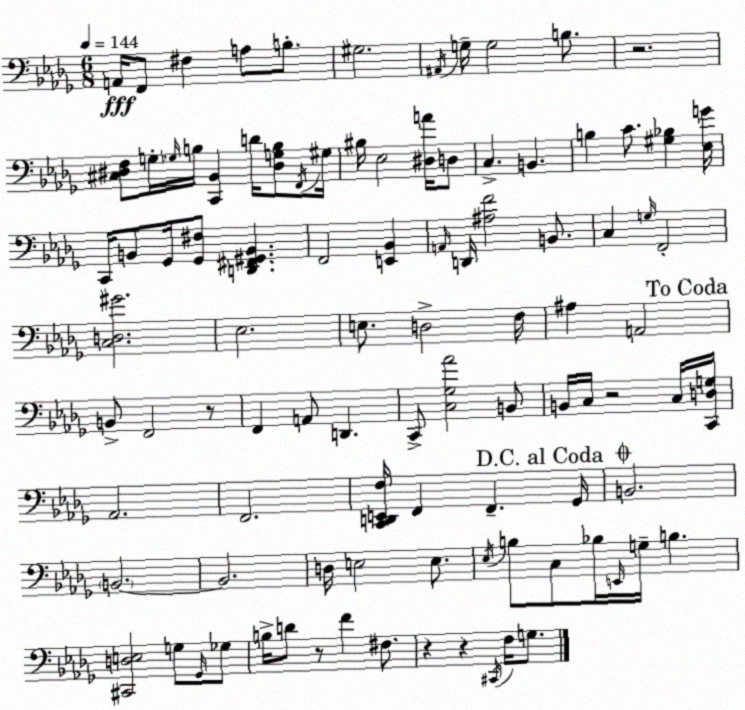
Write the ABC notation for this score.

X:1
T:
M:6/8
L:1/8
Q:1/4=144
K:Bbm clef=bass
!fff!=A,,/2 F,, ^F,2 =A, .=B,3/2 | ^G,6 | {/^A,,/2} !tenuto!=G,/2 =G,4 =B,3/2 | z6 |
[^C,^D,F,] .=G,/2 {_G,/2} =B,/2 [=C,,_B,,]2 =D/2 [^D,=G,=B,] {/F,,/2} ^G,/2 | ^B,/2 E,4 [^D,=A]/2 =D, | !accent!C,3 =B,,3 | =B,2 C3/2 [^G,_B,]2 [E,=G]/2 |
C,,/2 =B,, G,,/2 [G,,^F,] [=D,,^F,,^G,,=B,,]3 | F,,4 [=E,,B,,]2 | {=A,,/2} =D,,/2 [^A,F]4 =B,,3/2 | C,2 {=G,/2} .F,,4 |
[C,=D,^G]6 | E,6 | =E,3/2 !accent!=D,4 F,/2 | ^A,2 =A,,4 "^To Coda"|
!accent!=B,, F,,4 z | F,,2 =A,, =D,,3 | !accent!C,, [C,G,A]4 =B,, | =B,,/2 C,/2 z4 C,/2 [C,,=D,=G,]/2 |
A,,6 | F,,6 | [C,,=D,,=E,,F,]/2 F,,2 !tenuto!F,,3 G,,/2 "^D.C. al Coda"| !coda!=B,,6 |
=B,,6- | =B,,6 | =D,/2 =E,4 =E,3/2 | {/E,/2} =B, C, _B,/2 {=E,,/2} !tenuto!=G,/2 =B,3 |
[^C,,=D,=E,]4 =G, {_G,,/2} _G, | !accent!=B,/2 =D z F2 ^F,3/2 | z2 z2 {/^C,,/2} F,/2 =G,3/2 |]